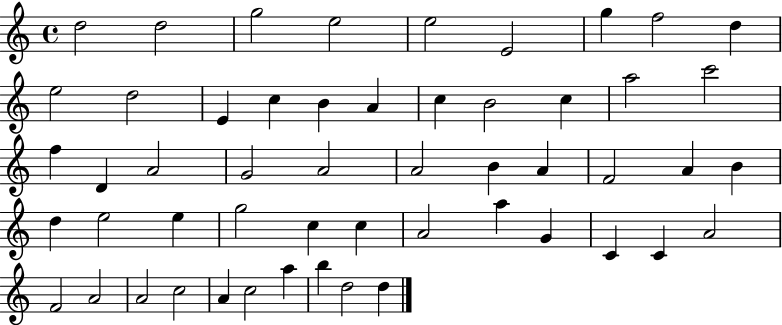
{
  \clef treble
  \time 4/4
  \defaultTimeSignature
  \key c \major
  d''2 d''2 | g''2 e''2 | e''2 e'2 | g''4 f''2 d''4 | \break e''2 d''2 | e'4 c''4 b'4 a'4 | c''4 b'2 c''4 | a''2 c'''2 | \break f''4 d'4 a'2 | g'2 a'2 | a'2 b'4 a'4 | f'2 a'4 b'4 | \break d''4 e''2 e''4 | g''2 c''4 c''4 | a'2 a''4 g'4 | c'4 c'4 a'2 | \break f'2 a'2 | a'2 c''2 | a'4 c''2 a''4 | b''4 d''2 d''4 | \break \bar "|."
}